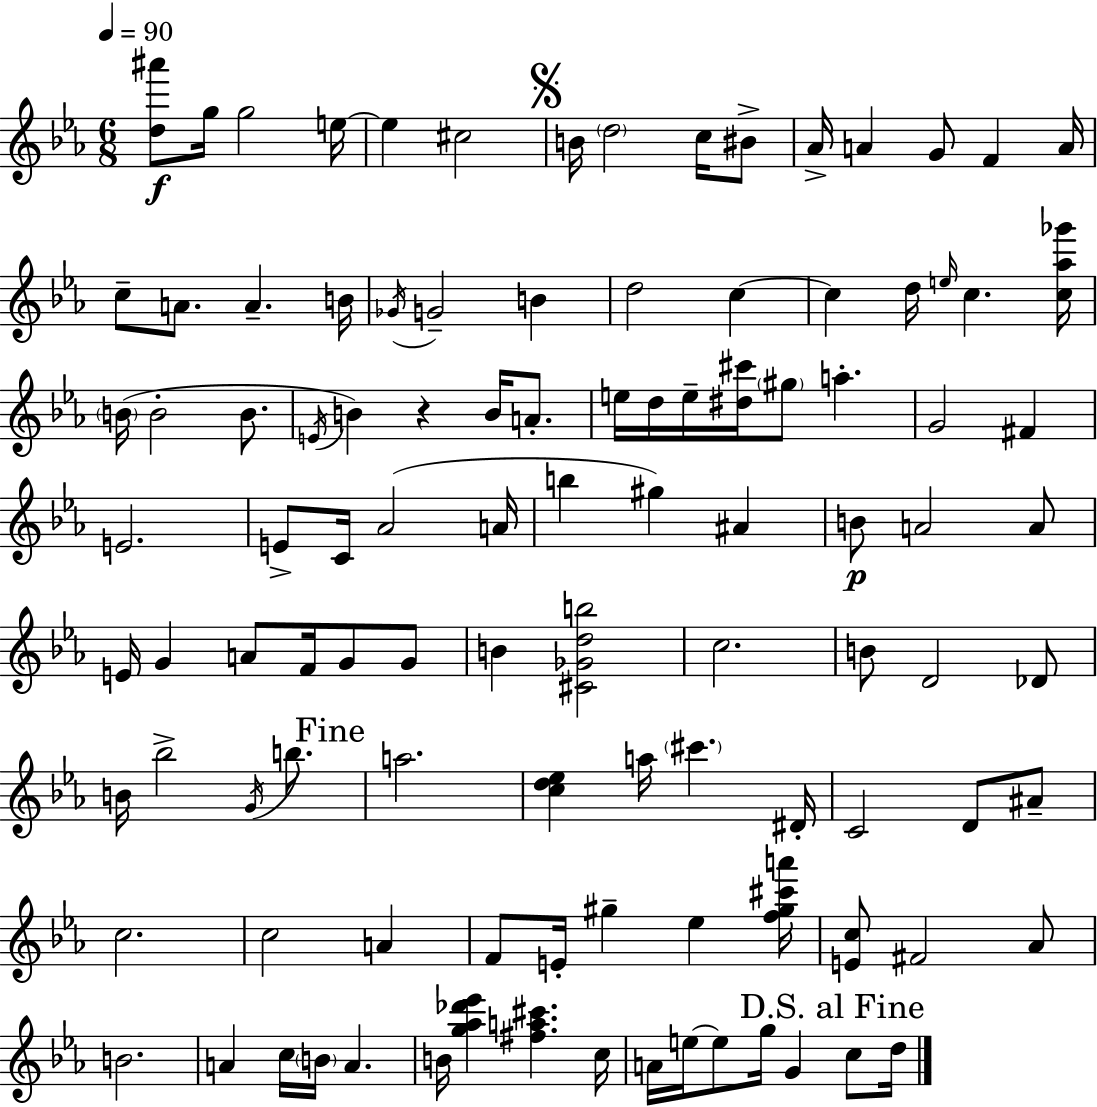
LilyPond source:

{
  \clef treble
  \numericTimeSignature
  \time 6/8
  \key ees \major
  \tempo 4 = 90
  <d'' ais'''>8\f g''16 g''2 e''16~ | e''4 cis''2 | \mark \markup { \musicglyph "scripts.segno" } b'16 \parenthesize d''2 c''16 bis'8-> | aes'16-> a'4 g'8 f'4 a'16 | \break c''8-- a'8. a'4.-- b'16 | \acciaccatura { ges'16 } g'2-- b'4 | d''2 c''4~ | c''4 d''16 \grace { e''16 } c''4. <c'' aes'' ges'''>16 | \break \parenthesize b'16( b'2-. b'8. | \acciaccatura { e'16 } b'4) r4 b'16 a'8.-. | e''16 d''16 e''16-- <dis'' cis'''>16 \parenthesize gis''8 a''4.-. | g'2 fis'4 | \break e'2. | e'8-> c'16 aes'2( a'16 | b''4 gis''4) ais'4 | b'8\p a'2 a'8 | \break e'16 g'4 a'8 f'16 g'8 g'8 | b'4 <cis' ges' d'' b''>2 | c''2. | b'8 d'2 des'8 | \break b'16 bes''2-> \acciaccatura { g'16 } b''8. | \once \override Score.RehearsalMark.break-visibility = #begin-of-line-invisible \once \override Score.RehearsalMark.self-alignment-X = #RIGHT \mark "Fine" a''2. | <c'' d'' ees''>4 a''16 \parenthesize cis'''4. dis'16-. | c'2 d'8 ais'8-- | \break c''2. | c''2 a'4 | f'8 e'16-. gis''4-- ees''4 <f'' gis'' cis''' a'''>16 | <e' c''>8 fis'2 aes'8 | \break b'2. | a'4 c''16 \parenthesize b'16 a'4. | b'16 <g'' aes'' des''' ees'''>4 <fis'' a'' cis'''>4. c''16 | a'16 e''16~ e''8 g''16 g'4 c''8 d''16 | \break \once \override Score.RehearsalMark.break-visibility = #begin-of-line-invisible \once \override Score.RehearsalMark.self-alignment-X = #RIGHT \mark "D.S. al Fine" \bar "|."
}